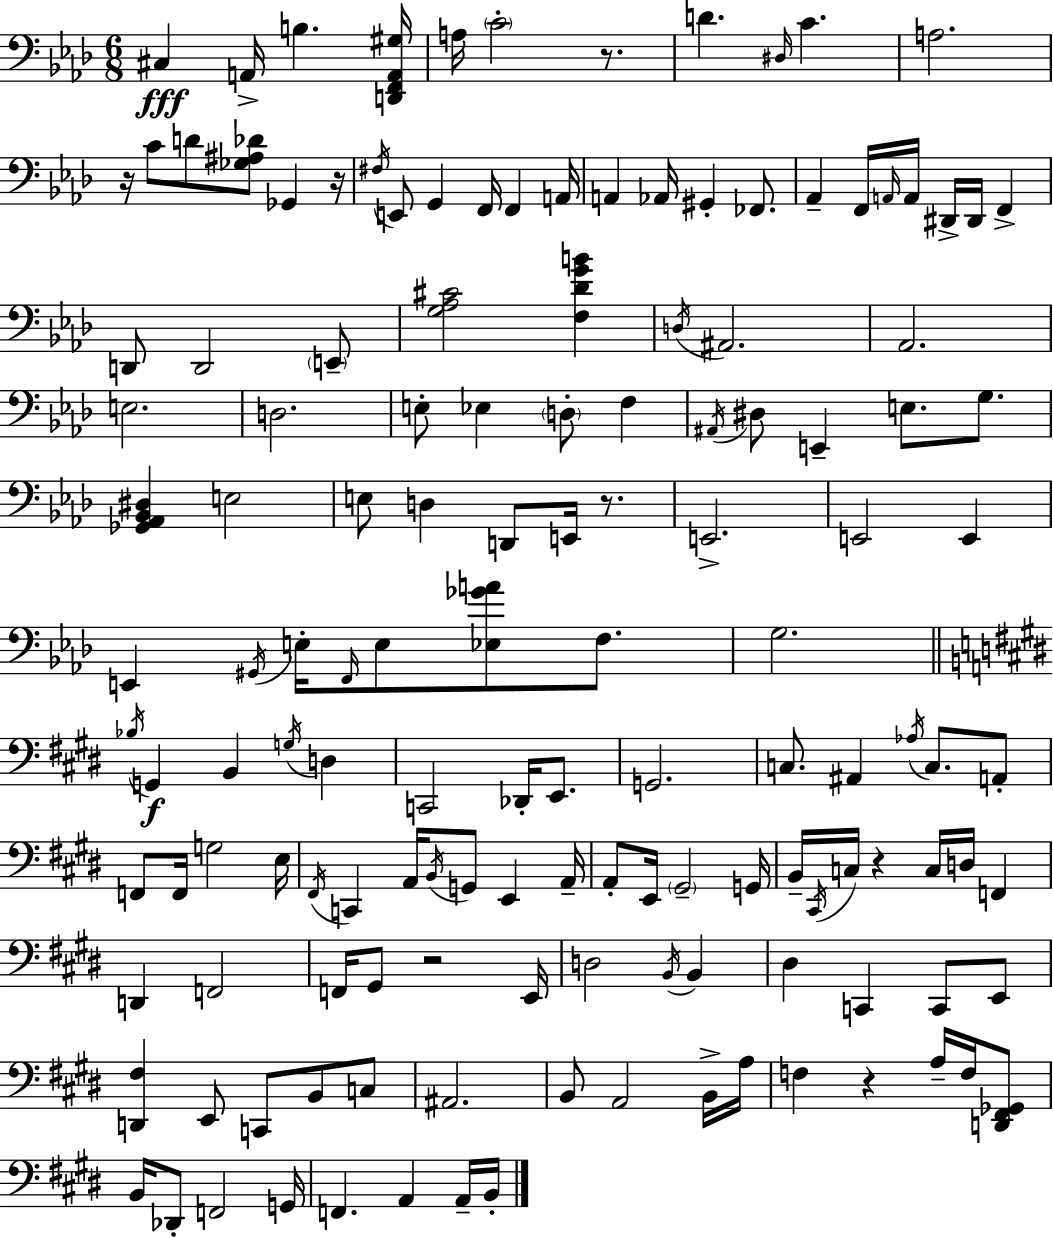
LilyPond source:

{
  \clef bass
  \numericTimeSignature
  \time 6/8
  \key f \minor
  cis4\fff a,16-> b4. <d, f, a, gis>16 | a16 \parenthesize c'2-. r8. | d'4. \grace { dis16 } c'4. | a2. | \break r16 c'8 d'8 <ges ais des'>8 ges,4 r16 | \acciaccatura { fis16 } e,8 g,4 f,16 f,4 a,16 | a,4 aes,16 gis,4-. fes,8. | aes,4-- f,16 \grace { a,16 } a,16 dis,16-> dis,16 f,4-> | \break d,8 d,2 \parenthesize e,8-- | <g aes cis'>2 <f des' g' b'>4 | \acciaccatura { d16 } ais,2. | aes,2. | \break e2. | d2. | e8-. ees4 \parenthesize d8-. f4 | \acciaccatura { ais,16 } dis8 e,4-- e8. g8. | \break <ges, aes, bes, dis>4 e2 | e8 d4 d,8 e,16 r8. | e,2.-> | e,2 e,4 | \break e,4 \acciaccatura { gis,16 } e16-. \grace { f,16 } e8 <ees ges' a'>8 f8. | g2. | \bar "||" \break \key e \major \acciaccatura { bes16 }\f g,4 b,4 \acciaccatura { g16 } d4 | c,2 des,16-. e,8. | g,2. | c8. ais,4 \acciaccatura { aes16 } c8. a,8-. | \break f,8 f,16 g2 e16 | \acciaccatura { fis,16 } c,4 a,16 \acciaccatura { b,16 } g,8 e,4 a,16-- | a,8-. e,16 \parenthesize gis,2-- g,16 | b,16-- \acciaccatura { cis,16 } c16 r4 c16 d16 f,4 | \break d,4 f,2 | f,16 gis,8 r2 e,16 | d2 \acciaccatura { b,16 } b,4 | dis4 c,4 c,8 e,8 | \break <d, fis>4 e,8 c,8 b,8 c8 | ais,2. | b,8 a,2 b,16-> a16 | f4 r4 a16-- f16 <d, fis, ges,>8 | \break b,16 des,8-. f,2 g,16 | f,4. a,4 a,16-- b,16-. | \bar "|."
}